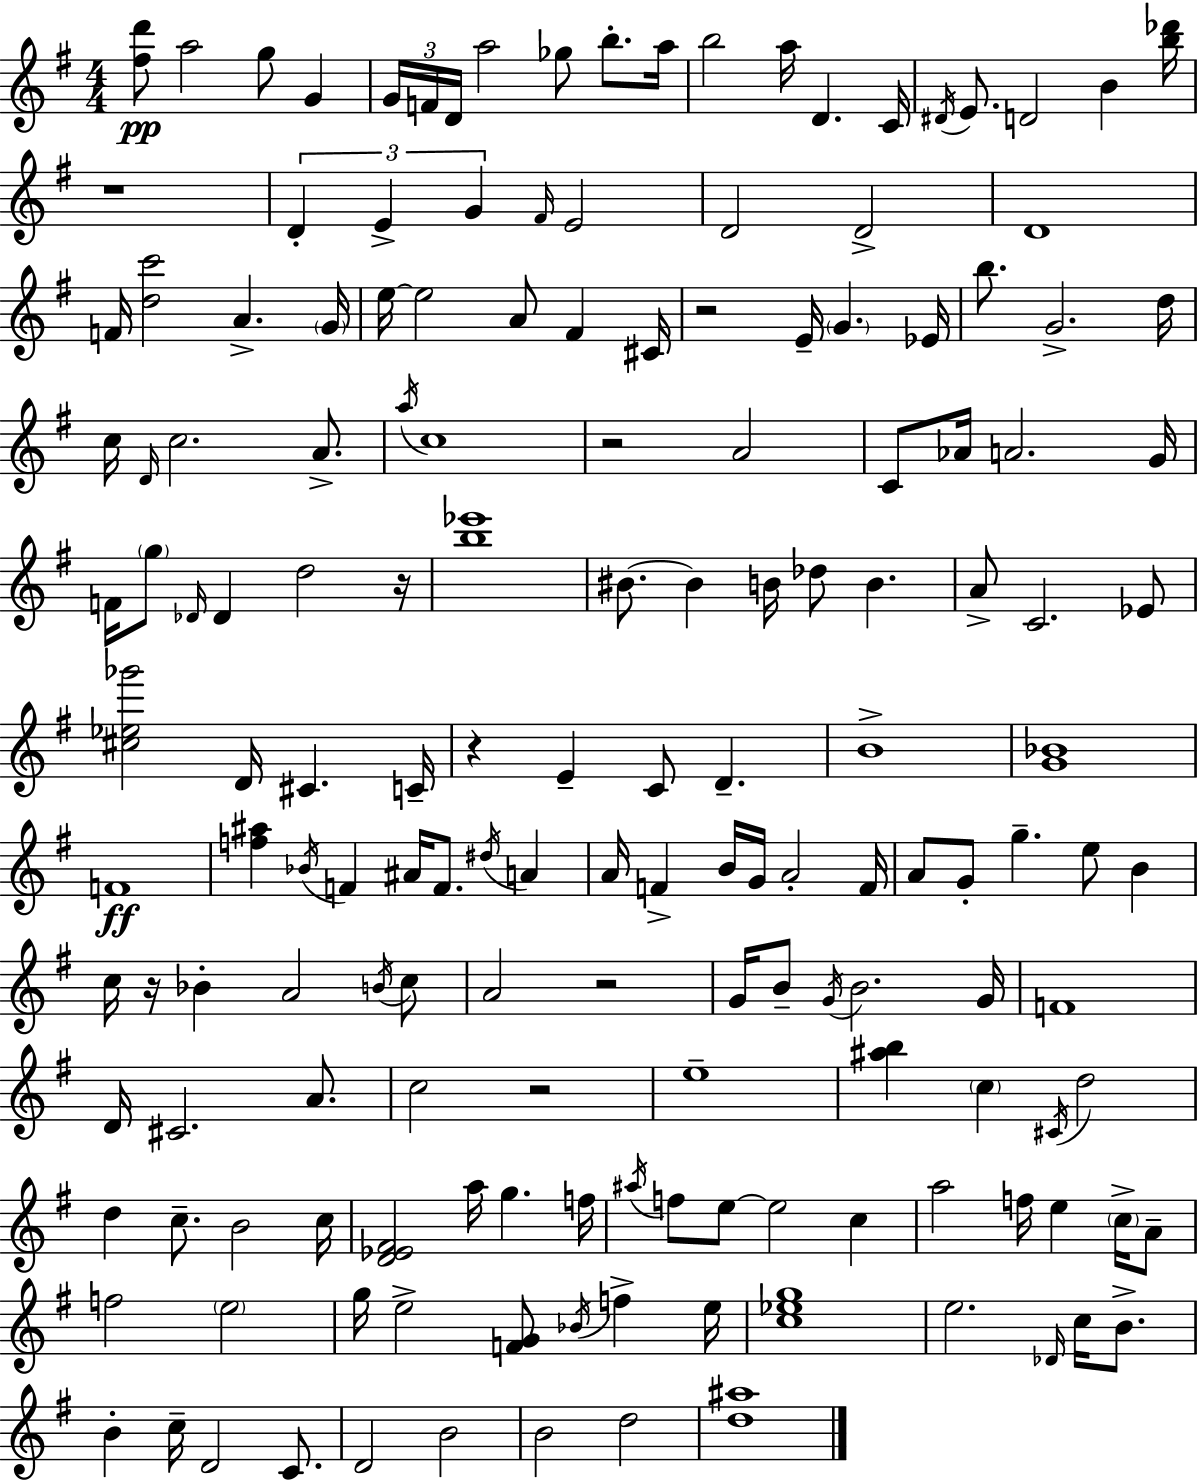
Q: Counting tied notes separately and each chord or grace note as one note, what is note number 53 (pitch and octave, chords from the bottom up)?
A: A4